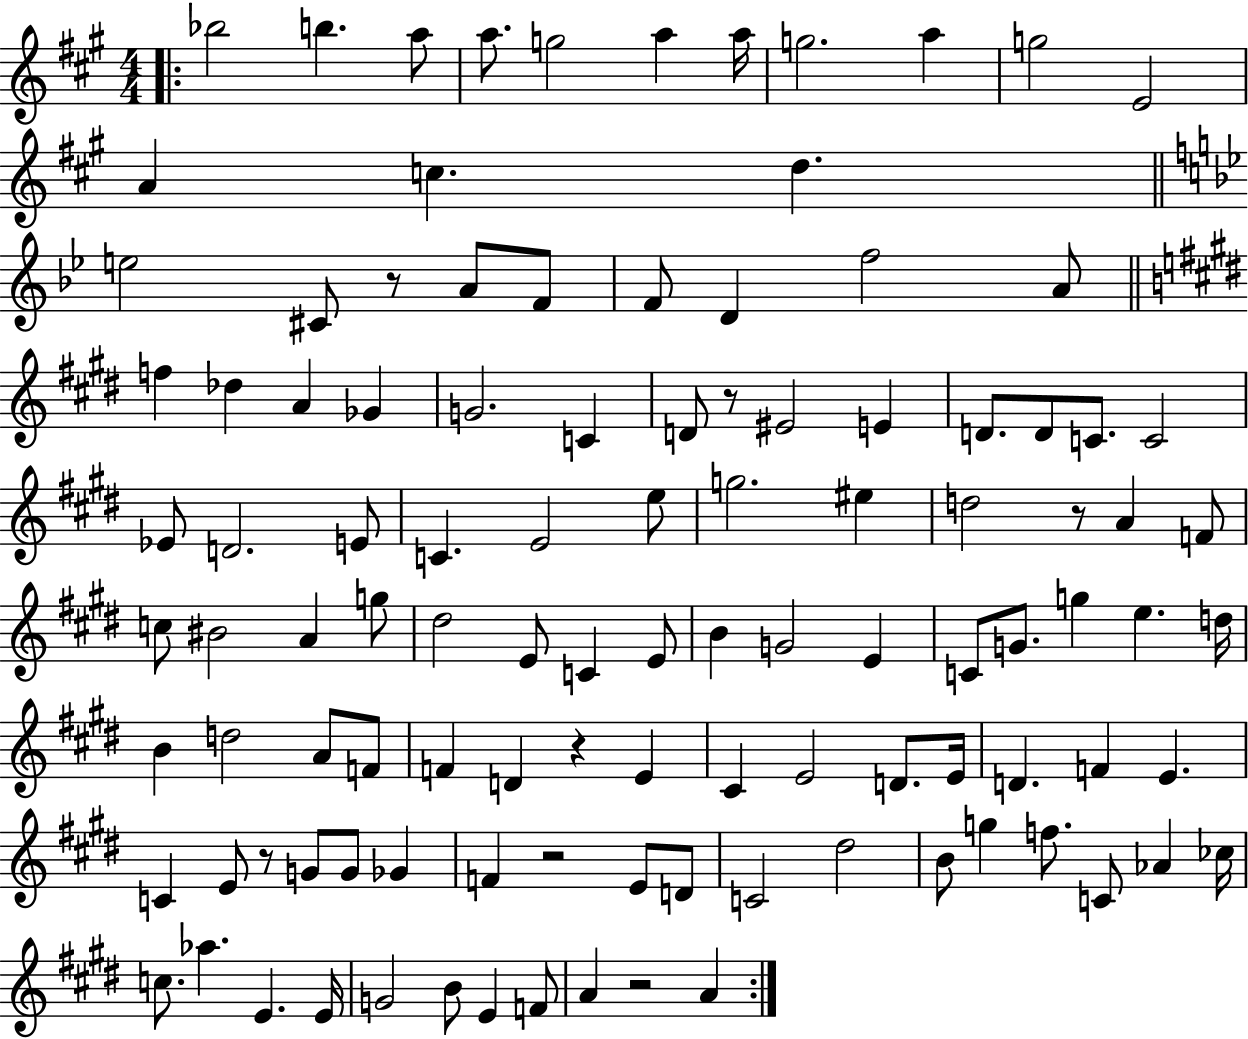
{
  \clef treble
  \numericTimeSignature
  \time 4/4
  \key a \major
  \repeat volta 2 { \bar ".|:" bes''2 b''4. a''8 | a''8. g''2 a''4 a''16 | g''2. a''4 | g''2 e'2 | \break a'4 c''4. d''4. | \bar "||" \break \key bes \major e''2 cis'8 r8 a'8 f'8 | f'8 d'4 f''2 a'8 | \bar "||" \break \key e \major f''4 des''4 a'4 ges'4 | g'2. c'4 | d'8 r8 eis'2 e'4 | d'8. d'8 c'8. c'2 | \break ees'8 d'2. e'8 | c'4. e'2 e''8 | g''2. eis''4 | d''2 r8 a'4 f'8 | \break c''8 bis'2 a'4 g''8 | dis''2 e'8 c'4 e'8 | b'4 g'2 e'4 | c'8 g'8. g''4 e''4. d''16 | \break b'4 d''2 a'8 f'8 | f'4 d'4 r4 e'4 | cis'4 e'2 d'8. e'16 | d'4. f'4 e'4. | \break c'4 e'8 r8 g'8 g'8 ges'4 | f'4 r2 e'8 d'8 | c'2 dis''2 | b'8 g''4 f''8. c'8 aes'4 ces''16 | \break c''8. aes''4. e'4. e'16 | g'2 b'8 e'4 f'8 | a'4 r2 a'4 | }
}